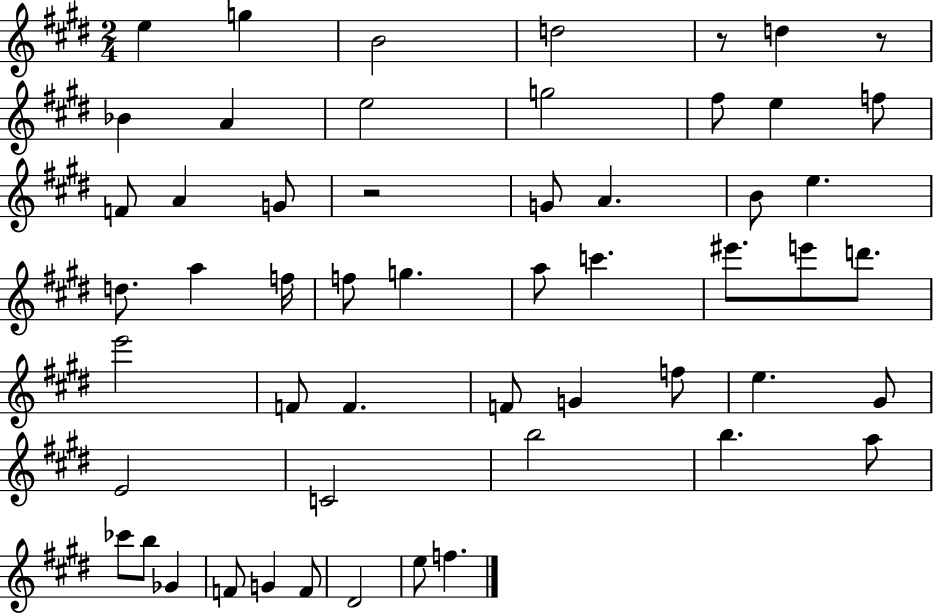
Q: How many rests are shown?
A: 3